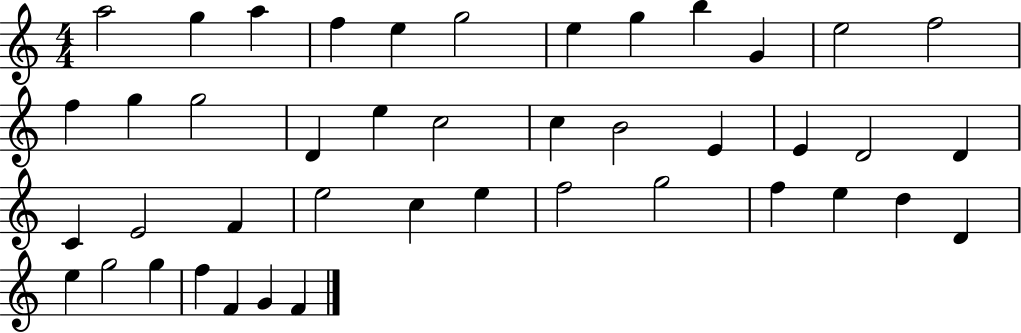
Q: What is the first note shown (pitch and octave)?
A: A5